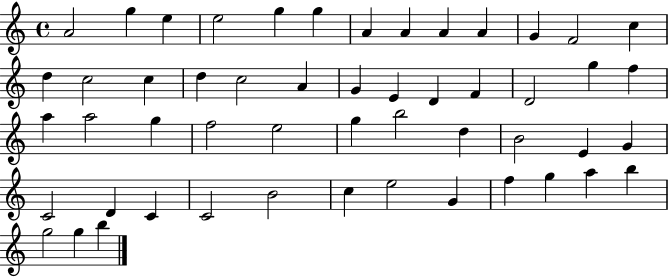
X:1
T:
M:C
L:1/8
K:C
A4 g2 e2 | e4 g2 g2 | A2 A2 A2 A2 | G2 F4 c2 |
d2 c4 c2 | d2 c4 A2 | G2 E2 D2 F2 | D4 g2 f2 |
a2 a4 g2 | f4 e4 | g2 b4 d2 | B4 E2 G2 |
C4 D2 C2 | C4 B4 | c2 e4 G2 | f2 g2 a2 b2 |
g4 g2 b2 |]